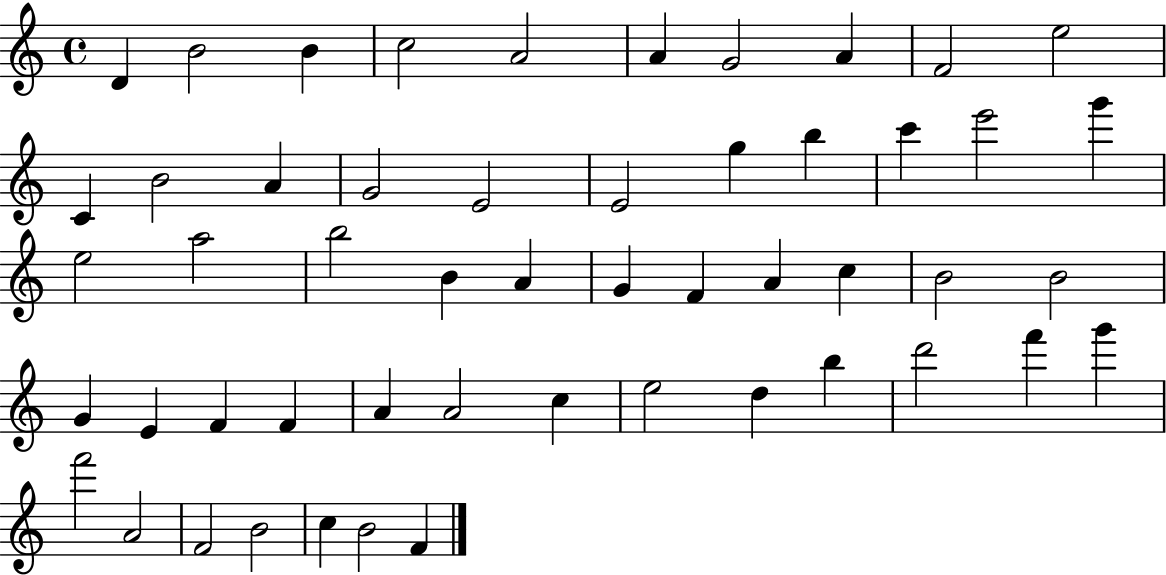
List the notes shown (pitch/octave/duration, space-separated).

D4/q B4/h B4/q C5/h A4/h A4/q G4/h A4/q F4/h E5/h C4/q B4/h A4/q G4/h E4/h E4/h G5/q B5/q C6/q E6/h G6/q E5/h A5/h B5/h B4/q A4/q G4/q F4/q A4/q C5/q B4/h B4/h G4/q E4/q F4/q F4/q A4/q A4/h C5/q E5/h D5/q B5/q D6/h F6/q G6/q F6/h A4/h F4/h B4/h C5/q B4/h F4/q